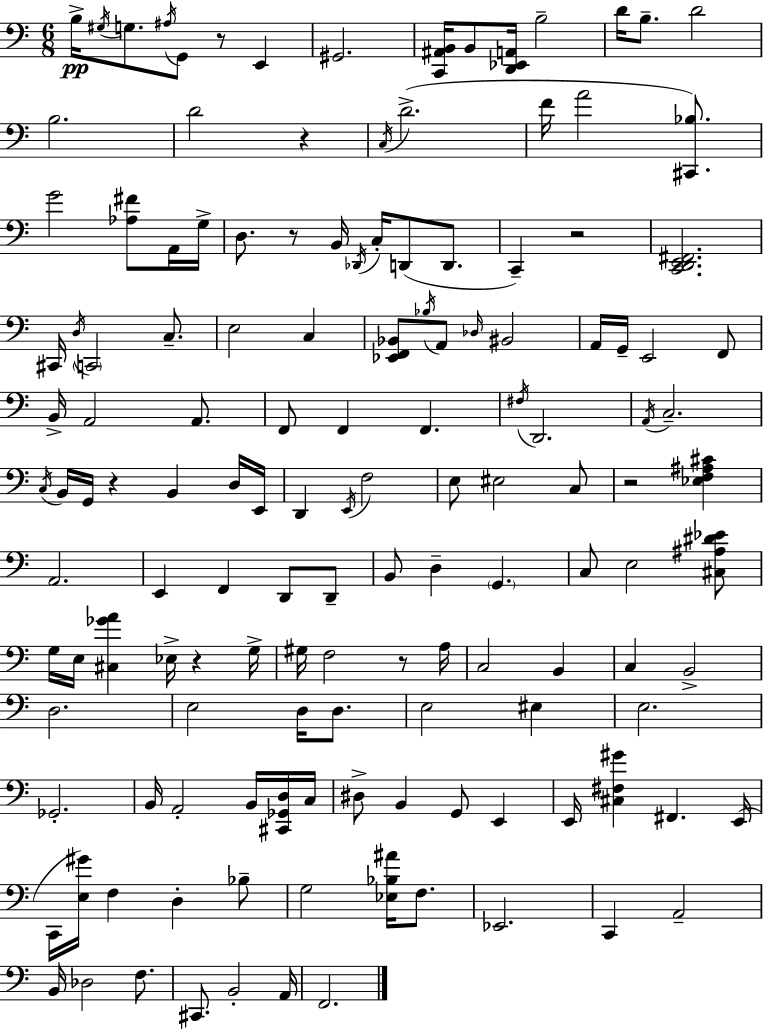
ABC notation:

X:1
T:
M:6/8
L:1/8
K:Am clef=bass
!pp!!accent!B,/2 {/^G,/2} =G,3/2 {/^A,/2} =G,, z E,,2 | ^G,,6 | [C,,^A,,B,,]/2 B,, [D,,_E,,=A,,]/2 !tenuto!B,4 | D/2 !tenuto!B,3/2 D4 |
B,6 | D4 z2 | {/C,/2} (!accent!D6 | F/2 A4 [^C,,_B,]3/2) |
G4 [_A,^F] =A,,/2 !accent!G,/2 | D,3/2 z B,,/2 {/_D,,/2} .C,/2 (=D,, =D,,3/2 | !tenuto!C,,2) z4 | [C,,D,,E,,^F,,]6 |
^C,,/2 {/D,/2} =C,,4 !tenuto!=C,3/2 | E,4 C,2 | [_E,,F,,_B,,] {/_B,/2} A,, {_D,/2} ^B,,4 | A,,/2 !tenuto!G,,/2 E,,4 F,, |
!accent!B,,/2 A,,4 A,,3/2 | F,, F,,2 F,,3 | {/^F,/2} D,,6 | {/A,,/2} !tenuto!C,6 |
{/C,/2} B,,/2 G,,/2 z2 B,,2 D,/2 E,,/2 | D,,2 {/E,,/2} F,4 | E, ^E,4 C, | z4 [_E,F,^A,^C]2 |
A,,6 | E,,2 F,,2 D,, !tenuto!D,, | B,, !tenuto!D,2 G,,3 | C, E,4 [^C,^A,^D_E] |
G,/2 E,/2 [^C,_GA]2 !accent!_E,/2 z2 !accent!=G,/2 | ^G,/2 F,4 z A,/2 | C,4 B,,2 | C,2 !accent!B,,4 |
D,6 | E,4 D,/2 D,3/2 | E,4 ^E,2 | E,6 |
._G,,6 | B,,/2 .A,,4 B,,/2 [^C,,_G,,D,]/2 =C,/2 | !accent!^D, B,,2 G,, E,,2 | E,,/2 [^C,^F,^G]2 ^F,,3 (E,,/2 |
C,,/2 [E,^G]/2) F,2 .D,2 !tenuto!_B, | G,4 [_E,_B,^A]/2 F,3/2 | _E,,6 | C,,2 !tenuto!A,,4 |
B,,/2 _D,4 F,3/2 | ^C,,3/2 .B,,4 A,,/2 | F,,6 |]